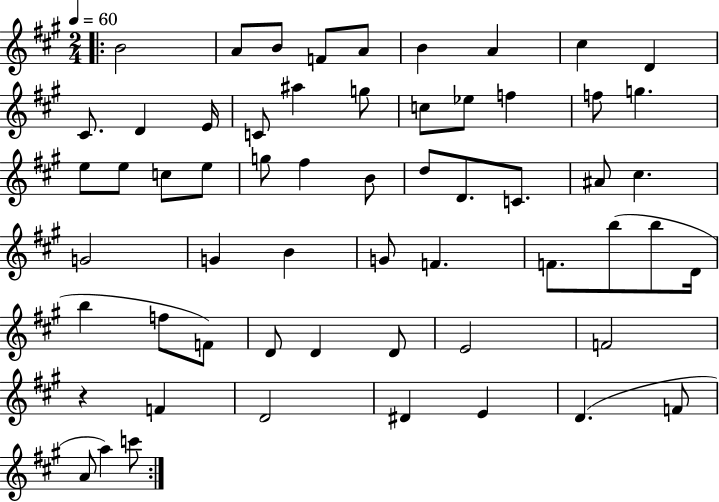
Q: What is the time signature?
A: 2/4